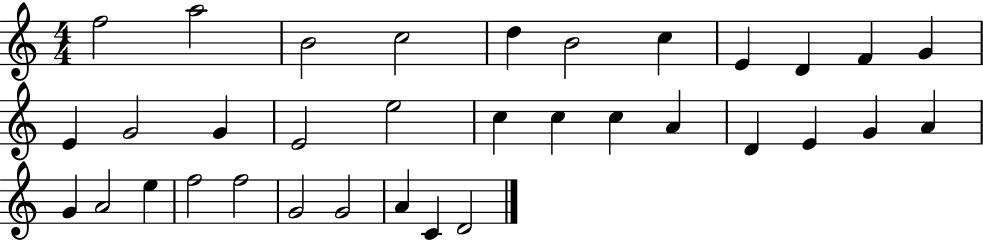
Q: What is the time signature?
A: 4/4